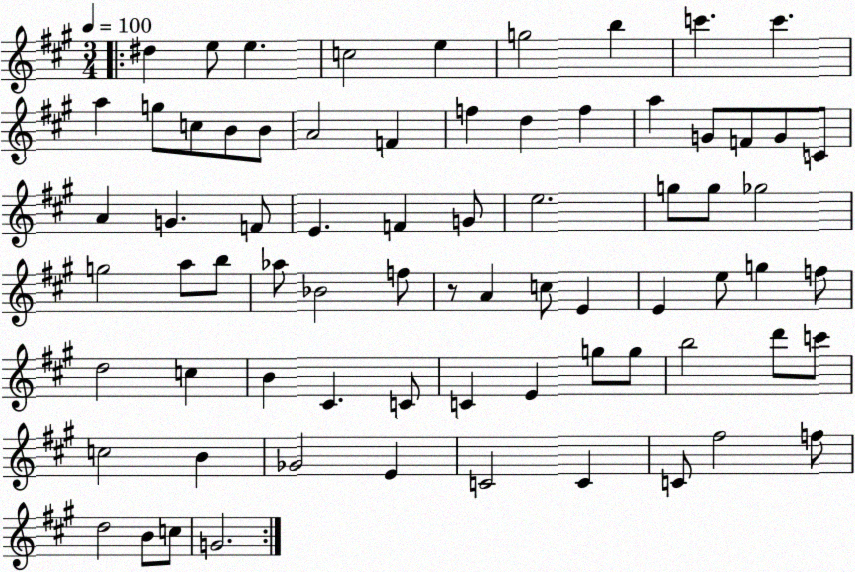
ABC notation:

X:1
T:
M:3/4
L:1/8
Q:1/4=100
K:A
|: ^d2 e e3 | =c4 e2 | =g4 b2 | =c'3 =c'3 |
a2 =g =c B B | A4 =F2 | =f2 d2 =f2 | a2 =G =F =G =C |
A2 =G3 =F | E3 =F2 =G | e6 | =g =g _g4 |
=g4 a b | _a _B4 =f | z A2 =c E2 | E2 e =g2 =f |
d4 =c2 | B2 C3 =C | =C2 E2 =g =g | b4 d' =c' |
=c4 B2 | _G4 E2 | =C4 =C2 | =C f4 =f |
d4 B =c | =G6 :|